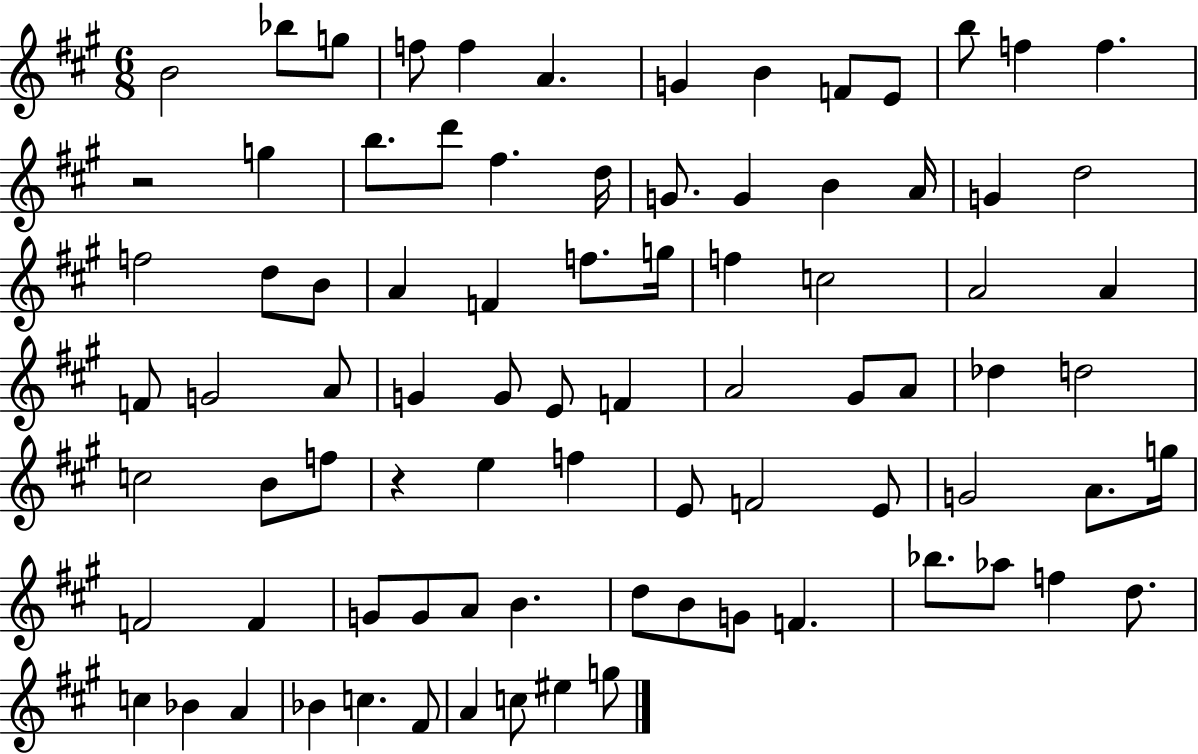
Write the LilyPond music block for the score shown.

{
  \clef treble
  \numericTimeSignature
  \time 6/8
  \key a \major
  b'2 bes''8 g''8 | f''8 f''4 a'4. | g'4 b'4 f'8 e'8 | b''8 f''4 f''4. | \break r2 g''4 | b''8. d'''8 fis''4. d''16 | g'8. g'4 b'4 a'16 | g'4 d''2 | \break f''2 d''8 b'8 | a'4 f'4 f''8. g''16 | f''4 c''2 | a'2 a'4 | \break f'8 g'2 a'8 | g'4 g'8 e'8 f'4 | a'2 gis'8 a'8 | des''4 d''2 | \break c''2 b'8 f''8 | r4 e''4 f''4 | e'8 f'2 e'8 | g'2 a'8. g''16 | \break f'2 f'4 | g'8 g'8 a'8 b'4. | d''8 b'8 g'8 f'4. | bes''8. aes''8 f''4 d''8. | \break c''4 bes'4 a'4 | bes'4 c''4. fis'8 | a'4 c''8 eis''4 g''8 | \bar "|."
}